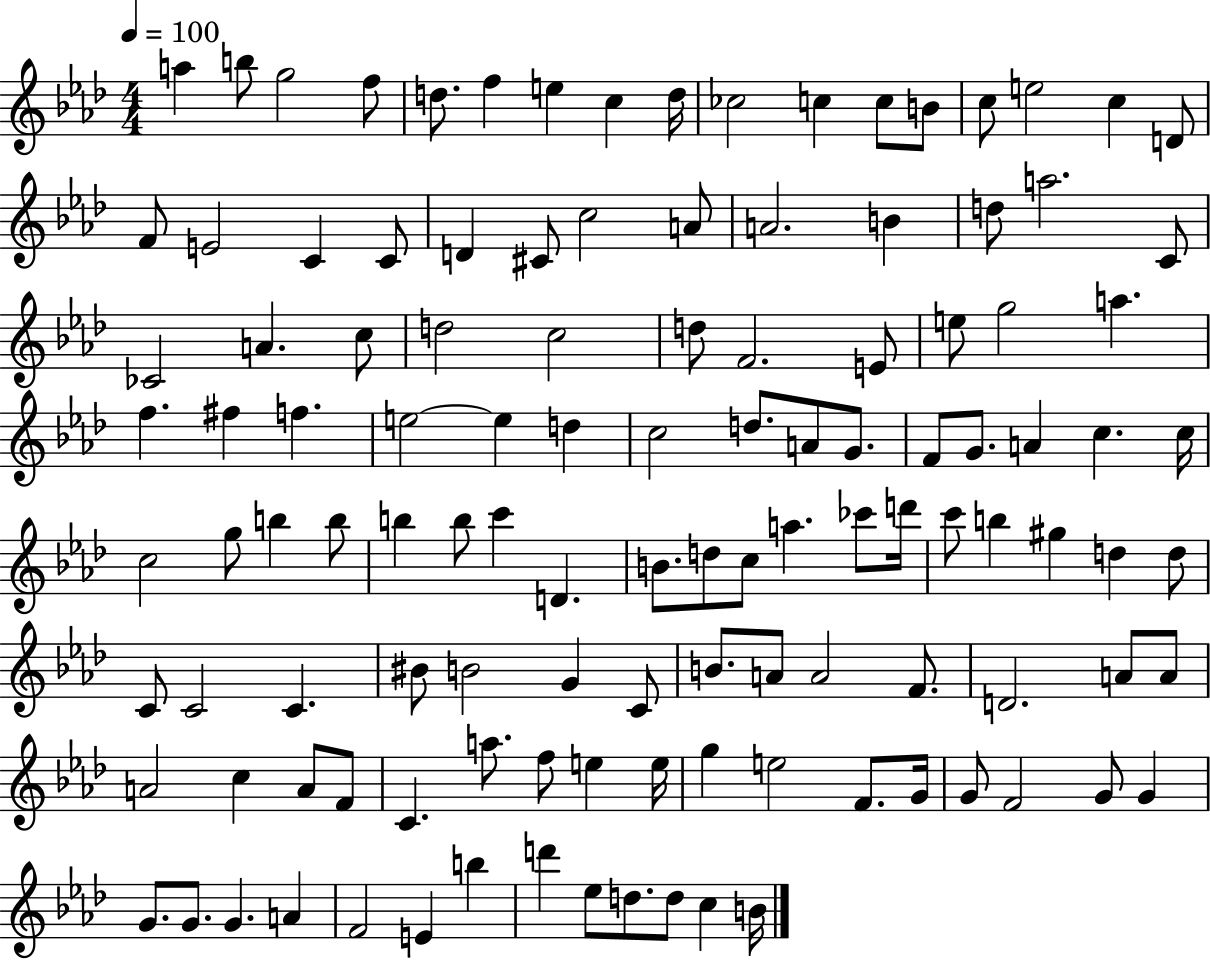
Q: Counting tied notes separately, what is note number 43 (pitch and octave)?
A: F#5